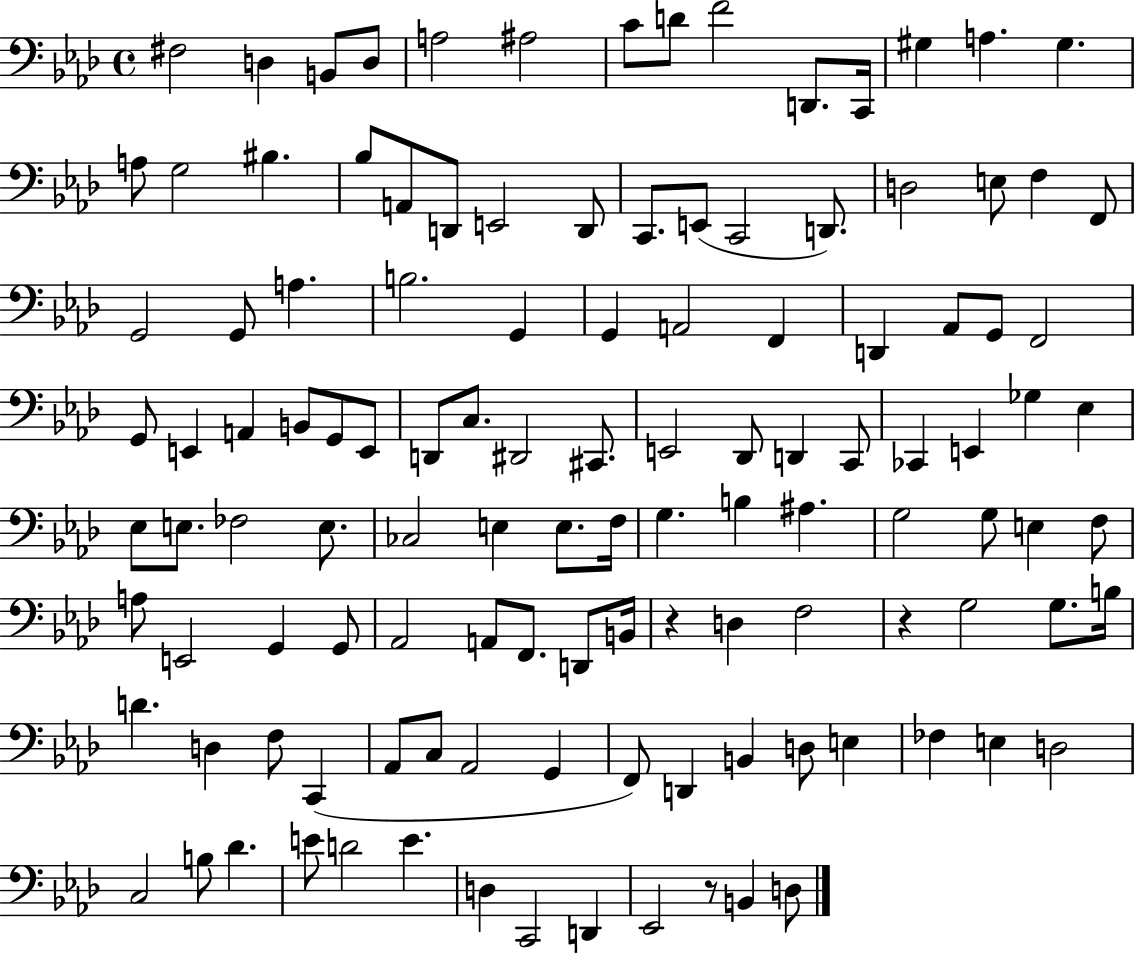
{
  \clef bass
  \time 4/4
  \defaultTimeSignature
  \key aes \major
  fis2 d4 b,8 d8 | a2 ais2 | c'8 d'8 f'2 d,8. c,16 | gis4 a4. gis4. | \break a8 g2 bis4. | bes8 a,8 d,8 e,2 d,8 | c,8. e,8( c,2 d,8.) | d2 e8 f4 f,8 | \break g,2 g,8 a4. | b2. g,4 | g,4 a,2 f,4 | d,4 aes,8 g,8 f,2 | \break g,8 e,4 a,4 b,8 g,8 e,8 | d,8 c8. dis,2 cis,8. | e,2 des,8 d,4 c,8 | ces,4 e,4 ges4 ees4 | \break ees8 e8. fes2 e8. | ces2 e4 e8. f16 | g4. b4 ais4. | g2 g8 e4 f8 | \break a8 e,2 g,4 g,8 | aes,2 a,8 f,8. d,8 b,16 | r4 d4 f2 | r4 g2 g8. b16 | \break d'4. d4 f8 c,4( | aes,8 c8 aes,2 g,4 | f,8) d,4 b,4 d8 e4 | fes4 e4 d2 | \break c2 b8 des'4. | e'8 d'2 e'4. | d4 c,2 d,4 | ees,2 r8 b,4 d8 | \break \bar "|."
}